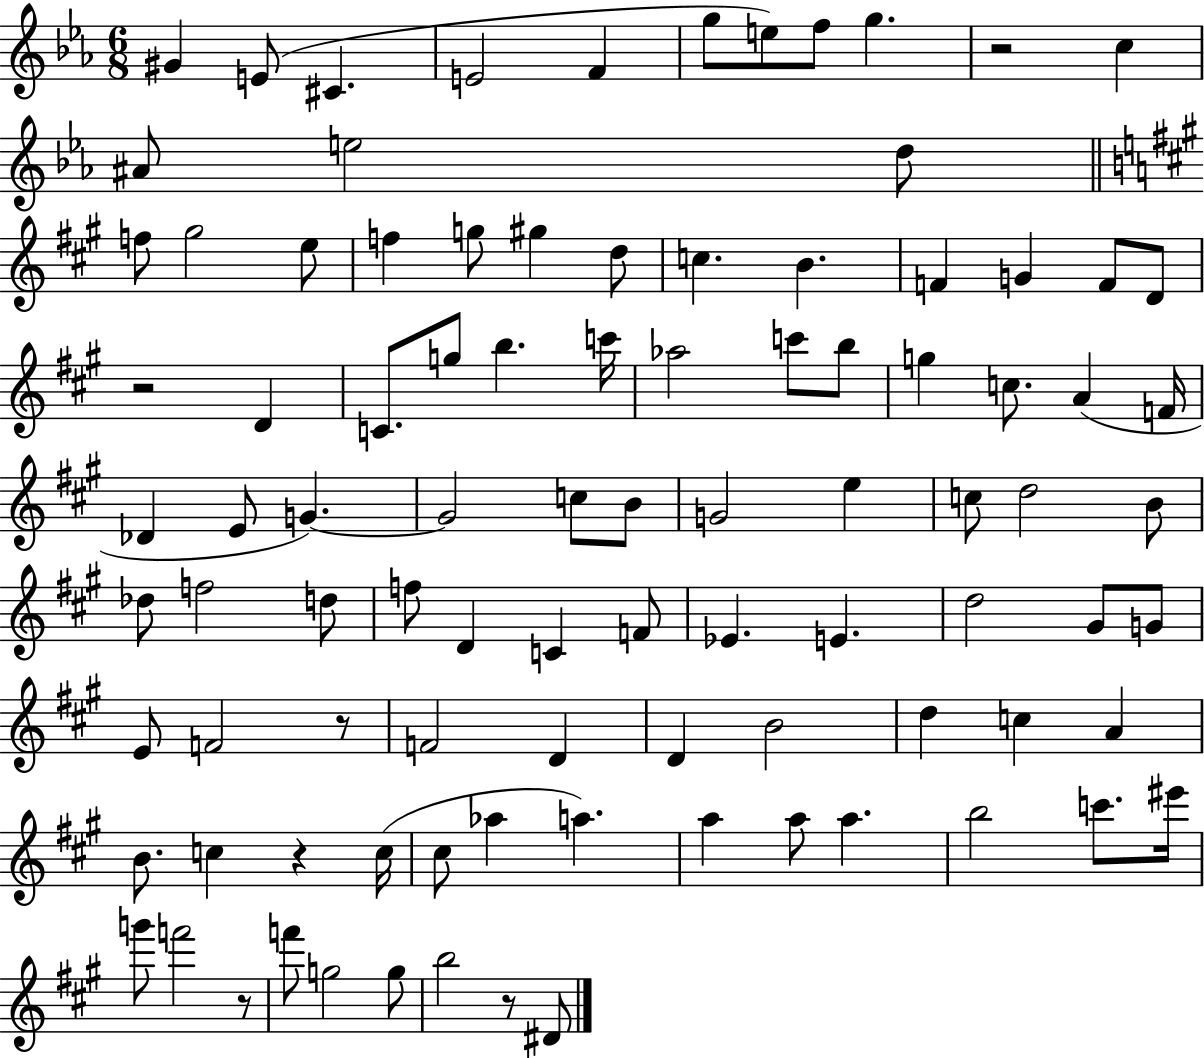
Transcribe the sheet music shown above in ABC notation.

X:1
T:
M:6/8
L:1/8
K:Eb
^G2 (=E ^C3 | =E4 F2 | g =e) f g3 | z4 c2 |
^A =e4 d ||
K:A
=f g4 e | =f2 =g ^g2 d | =c3 B3 | =F2 =G2 =F D |
z4 D2 | =C3/2 =g b3 =c'/2 | _a4 =c' b | =g2 =c3/2 (A2 =F/2 |
_D2 E =G3-) | =G4 =c B | =G4 e2 | =c d4 B |
_d =f4 =d | =f D2 =C2 =F | _E3 =E3 | d4 G =G |
E =F4 z | =F4 D2 | D2 B4 | d2 =c2 A2 |
B3/2 =c2 z2 (=c/2 | c _a2 =a3) | a2 a a3 | b4 =c'3/2 ^e'/2 |
=g' =f'4 z | =f' =g4 =g | b4 z ^D |]